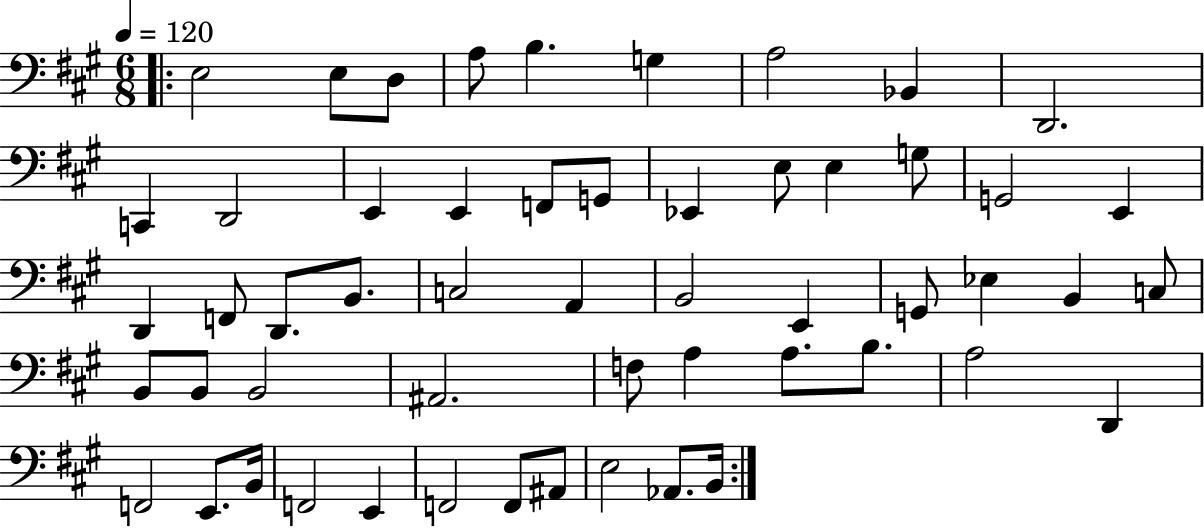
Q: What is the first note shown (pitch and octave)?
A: E3